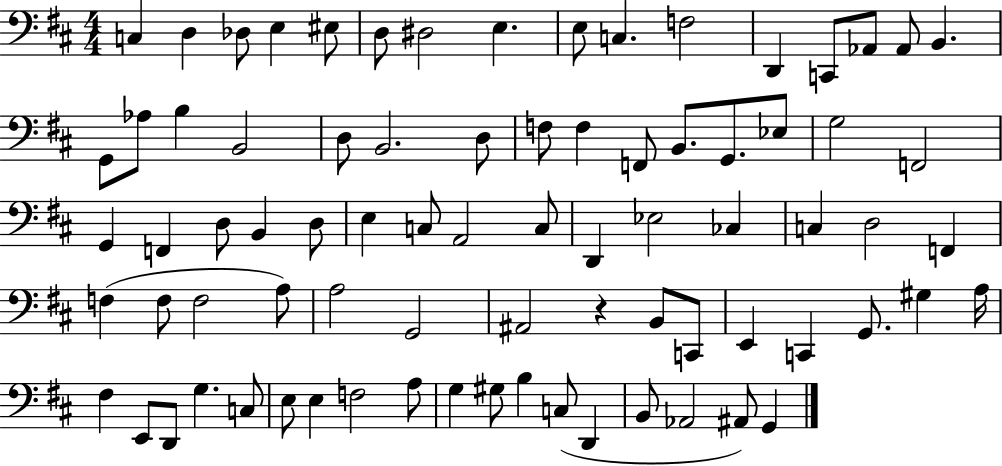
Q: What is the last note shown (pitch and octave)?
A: G2